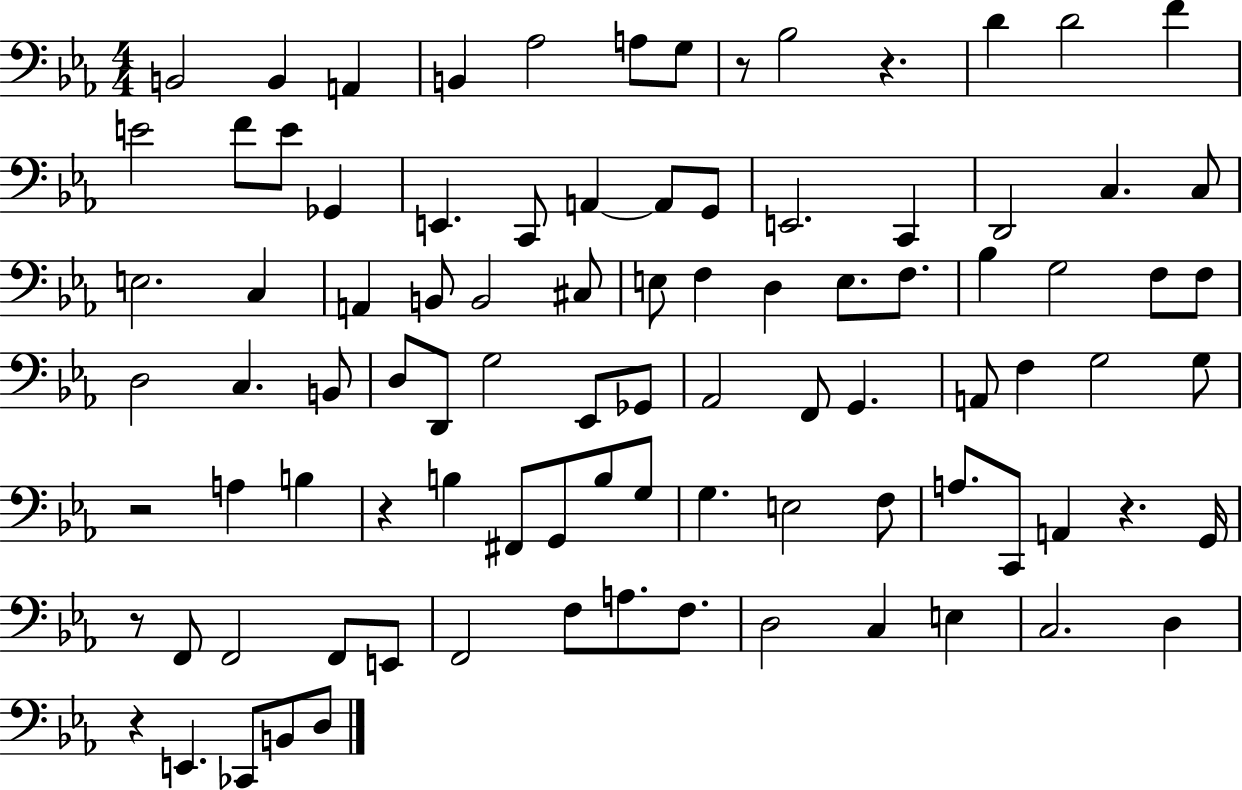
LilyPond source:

{
  \clef bass
  \numericTimeSignature
  \time 4/4
  \key ees \major
  b,2 b,4 a,4 | b,4 aes2 a8 g8 | r8 bes2 r4. | d'4 d'2 f'4 | \break e'2 f'8 e'8 ges,4 | e,4. c,8 a,4~ a,8 g,8 | e,2. c,4 | d,2 c4. c8 | \break e2. c4 | a,4 b,8 b,2 cis8 | e8 f4 d4 e8. f8. | bes4 g2 f8 f8 | \break d2 c4. b,8 | d8 d,8 g2 ees,8 ges,8 | aes,2 f,8 g,4. | a,8 f4 g2 g8 | \break r2 a4 b4 | r4 b4 fis,8 g,8 b8 g8 | g4. e2 f8 | a8. c,8 a,4 r4. g,16 | \break r8 f,8 f,2 f,8 e,8 | f,2 f8 a8. f8. | d2 c4 e4 | c2. d4 | \break r4 e,4. ces,8 b,8 d8 | \bar "|."
}